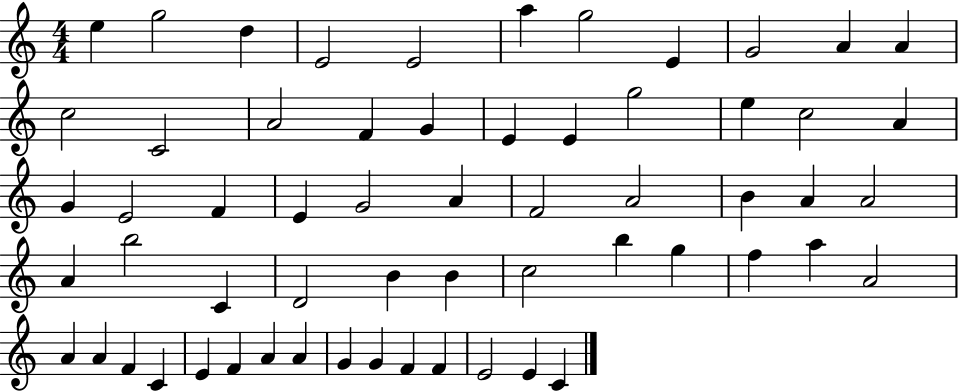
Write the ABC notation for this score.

X:1
T:
M:4/4
L:1/8
K:C
e2 g4 d2 | E4 E4 | a2 g4 E2 | G4 A2 A2 |
c4 C4 | A4 F2 G2 | E2 E2 g4 | e2 c4 A2 |
G2 E4 F2 | E2 G4 A2 | F4 A4 | B2 A2 A4 |
A2 b4 C2 | D4 B2 B2 | c4 b2 g2 | f2 a2 A4 |
A2 A2 F2 C2 | E2 F2 A2 A2 | G2 G2 F2 F2 | E4 E2 C2 |]